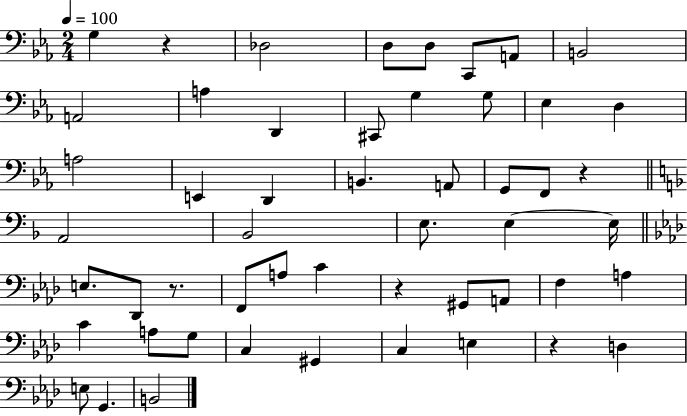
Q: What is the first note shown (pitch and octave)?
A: G3